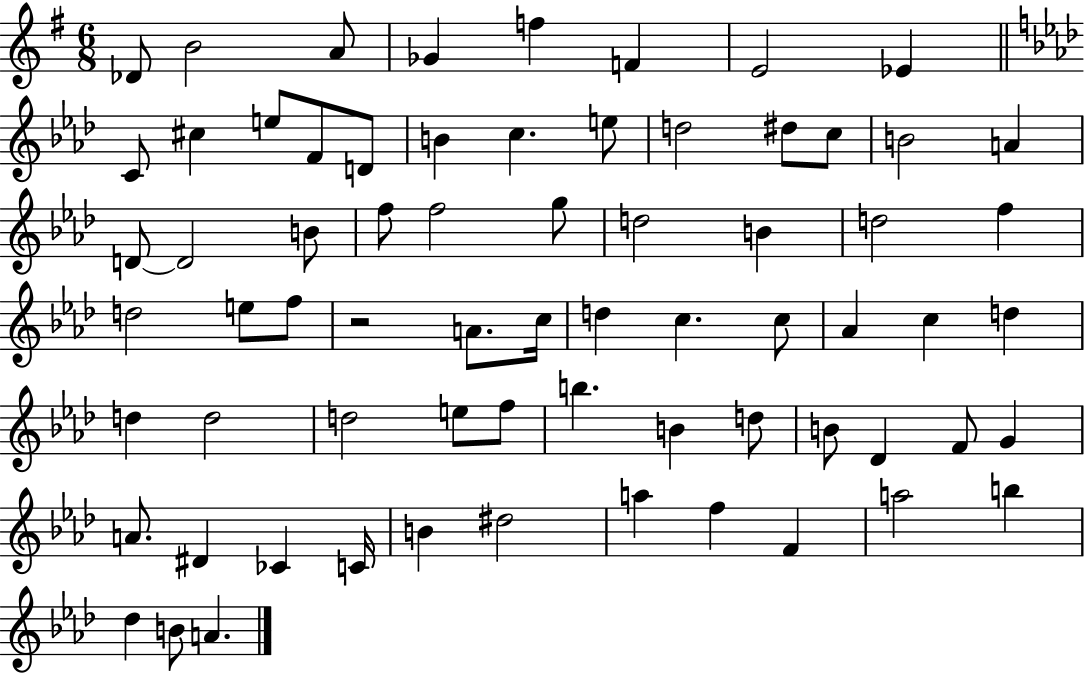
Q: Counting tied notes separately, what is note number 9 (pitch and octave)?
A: C4